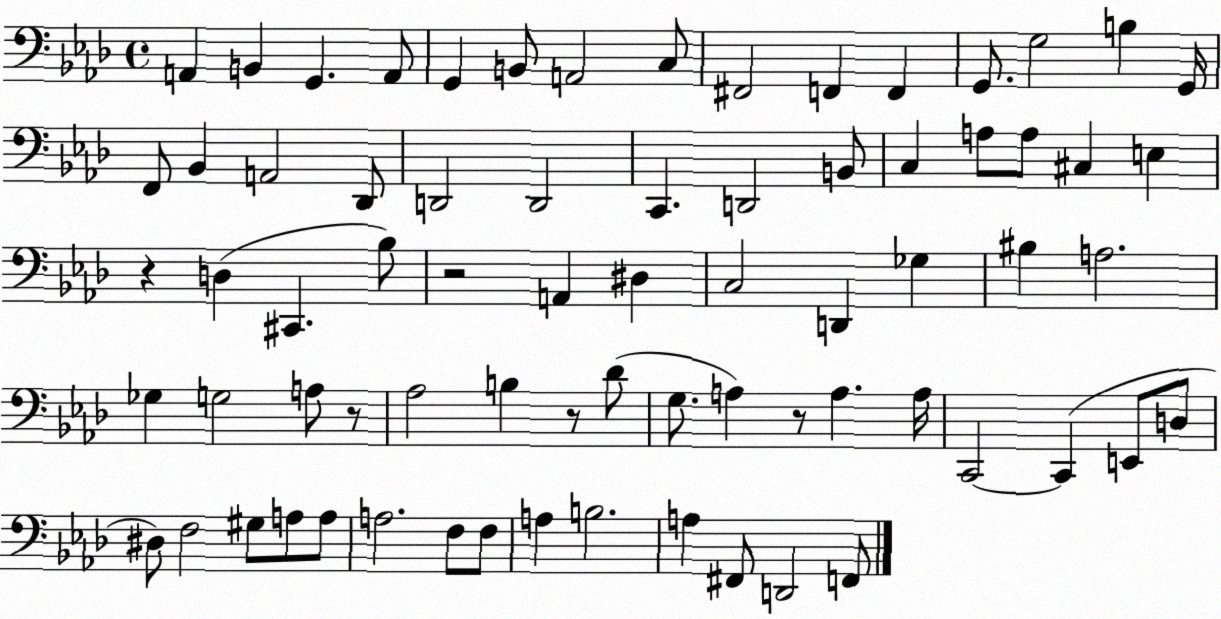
X:1
T:
M:C
L:1/8
K:Ab clef=bass
=A,,2 =B,,2 G,,3 =A,, | G,,2 =B,, =A,,4 C, | ^F,,4 =F,,2 =F,,2 | G,,3/2 G,4 =B,2 G,,/2 |
F,, B,,2 =A,,4 D,, | =D,,4 =D,,4 | C,,3 =D,,4 =B,, | C,2 =A, =A, ^C,2 =E,2 |
z2 (=D,2 ^C,,3 B,) | z4 =A,,2 ^D,2 | C,4 =D,,2 _G,2 | ^B,2 =A,6 |
_G,2 =G,4 =A, z | A,4 =B,2 z (D | G,3/2 =A,2) z =A,3 =A,/2 | C,,4- (C,,2 =E,, =D, |
^D,) F,4 ^G, =A, =A, | =A,6 F, F, | =A,2 =B,6 | =A,2 ^F,, =D,,4 =F,, |]